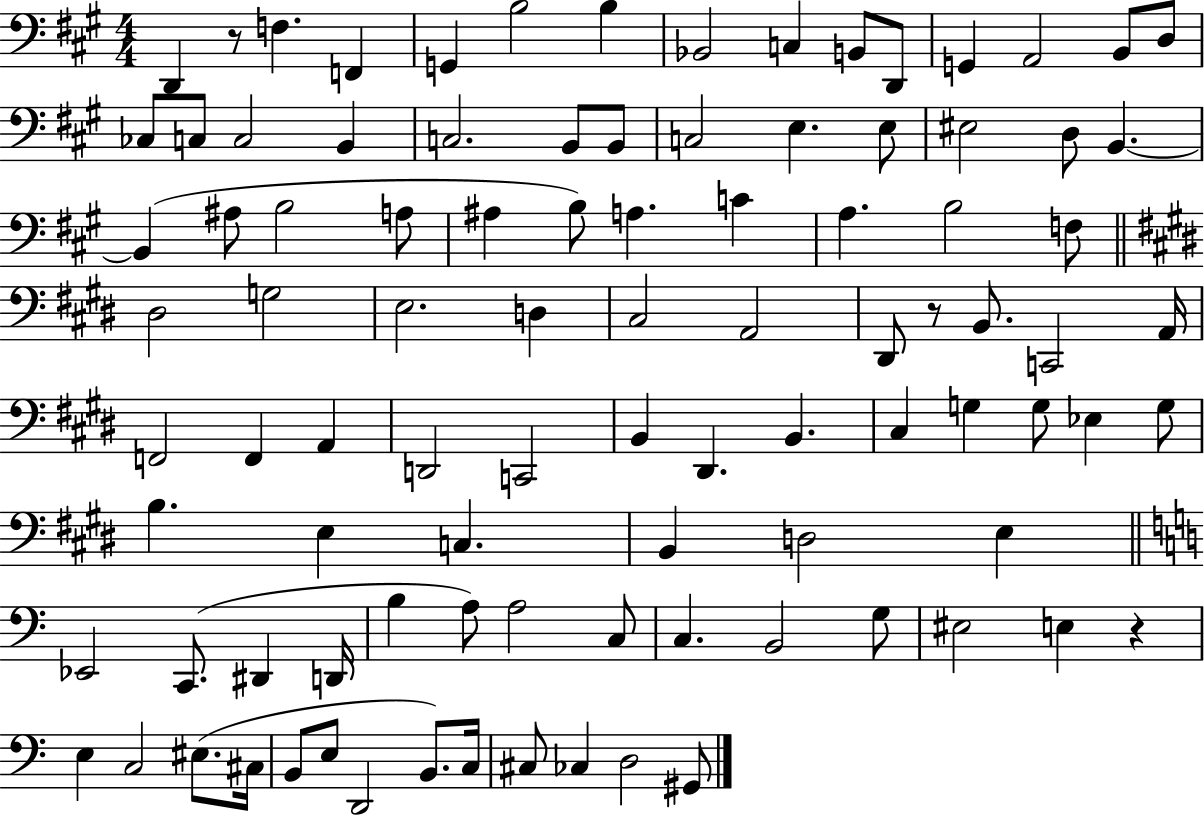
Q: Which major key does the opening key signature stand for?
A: A major